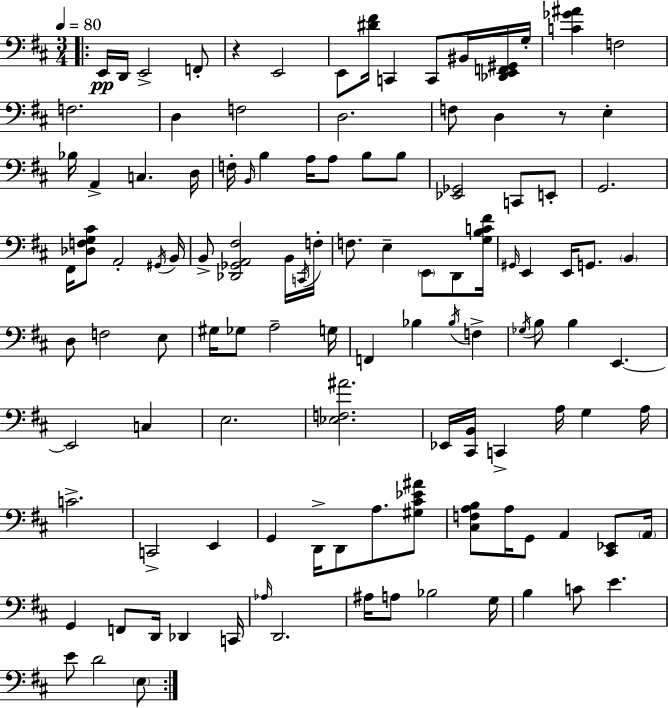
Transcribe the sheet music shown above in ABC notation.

X:1
T:
M:3/4
L:1/8
Q:1/4=80
K:D clef=bass
|: !pp!E,,/2 D,,/2 !accent!E,,4 .=F,, | z2 E,,4 | E,, [^DF]/2 =C,,2 =C,, ^B,,/2 [_D,,E,,=F,,^G,,]/2 .=G,/2 | [=C_G^A]2 =F,4 |
=F,6 | D,2 =F,4 | D,6 | =F, D,2 z .E,2 |
_B,/2 !accent!A,,2 =C,3 D,/2 | .=F,/2 {B,,/2} B,2 A,/2 A, B, B, | [_E,,_G,,]4 =C,, .=E,, | G,,6 |
F,,/2 [_D,=F,G,C] .A,,4 {/^G,,/2} B,,/2 | !accent!B,, [_D,,_G,,A,,F,]4 B,,/2 {/=C,,/2} .=F,/2 | =F,3/2 !tenuto!E,2 E,, D,, [G,B,=C^F]/2 | {^G,,/2} E,,2 E,,/2 =G,,3/2 B,,2 |
D, =F,4 E, | ^G,/2 _G, !tenuto!A,4 =G,/2 | =F,,2 _B,2 {/_B,/2} !accent!=F,2 | {/_G,/2} B, B,2 E,,3- |
E,,4 =C,2 | E,6 | [_E,=F,^A]6 | _E,,/2 [C,,B,,]/2 !accent!=C,,2 A,/2 G,2 A,/2 |
!accent!=C6 | !accent!=C,,4 E,,2 | G,,2 !accent!D,,/2 D,, A,3/2 [^G,C_E^A] | [C,=F,A,B,] A,/2 G,, A,,2 [C,,_E,,] A,,/2 |
G,,2 =F,, D,,/2 _D,,2 =C,,/2 | {_A,/2} D,,6 | ^A,/2 =A, _B,4 G,/2 | B,2 =C E3 |
E D4 E, :|